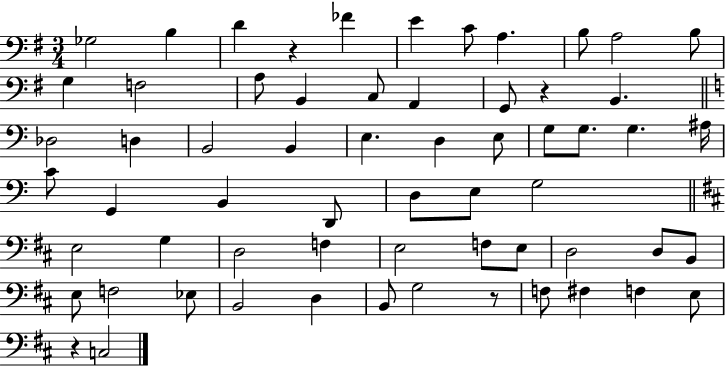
{
  \clef bass
  \numericTimeSignature
  \time 3/4
  \key g \major
  ges2 b4 | d'4 r4 fes'4 | e'4 c'8 a4. | b8 a2 b8 | \break g4 f2 | a8 b,4 c8 a,4 | g,8 r4 b,4. | \bar "||" \break \key a \minor des2 d4 | b,2 b,4 | e4. d4 e8 | g8 g8. g4. ais16 | \break c'8 g,4 b,4 d,8 | d8 e8 g2 | \bar "||" \break \key d \major e2 g4 | d2 f4 | e2 f8 e8 | d2 d8 b,8 | \break e8 f2 ees8 | b,2 d4 | b,8 g2 r8 | f8 fis4 f4 e8 | \break r4 c2 | \bar "|."
}